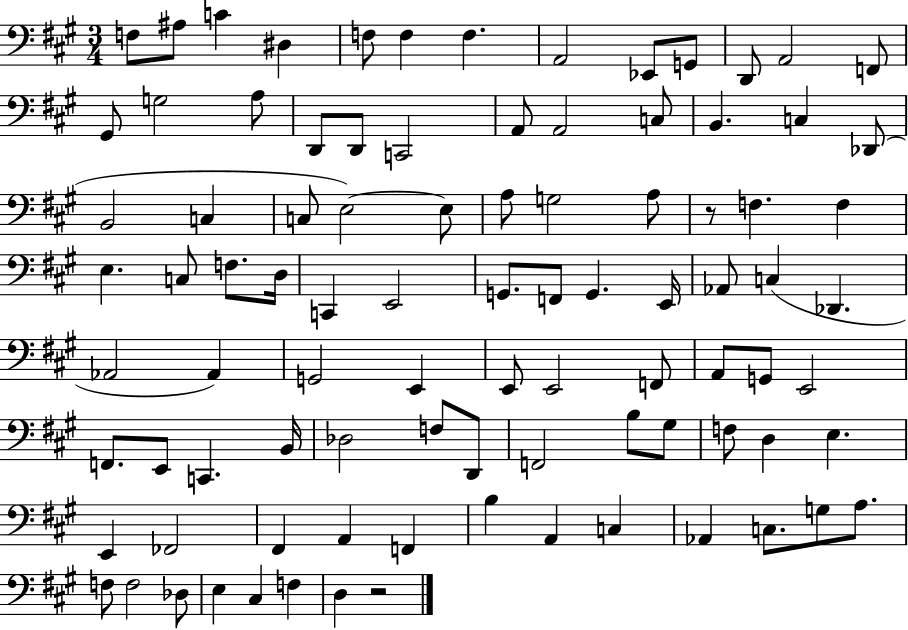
{
  \clef bass
  \numericTimeSignature
  \time 3/4
  \key a \major
  f8 ais8 c'4 dis4 | f8 f4 f4. | a,2 ees,8 g,8 | d,8 a,2 f,8 | \break gis,8 g2 a8 | d,8 d,8 c,2 | a,8 a,2 c8 | b,4. c4 des,8( | \break b,2 c4 | c8 e2~) e8 | a8 g2 a8 | r8 f4. f4 | \break e4. c8 f8. d16 | c,4 e,2 | g,8. f,8 g,4. e,16 | aes,8 c4( des,4. | \break aes,2 aes,4) | g,2 e,4 | e,8 e,2 f,8 | a,8 g,8 e,2 | \break f,8. e,8 c,4. b,16 | des2 f8 d,8 | f,2 b8 gis8 | f8 d4 e4. | \break e,4 fes,2 | fis,4 a,4 f,4 | b4 a,4 c4 | aes,4 c8. g8 a8. | \break f8 f2 des8 | e4 cis4 f4 | d4 r2 | \bar "|."
}